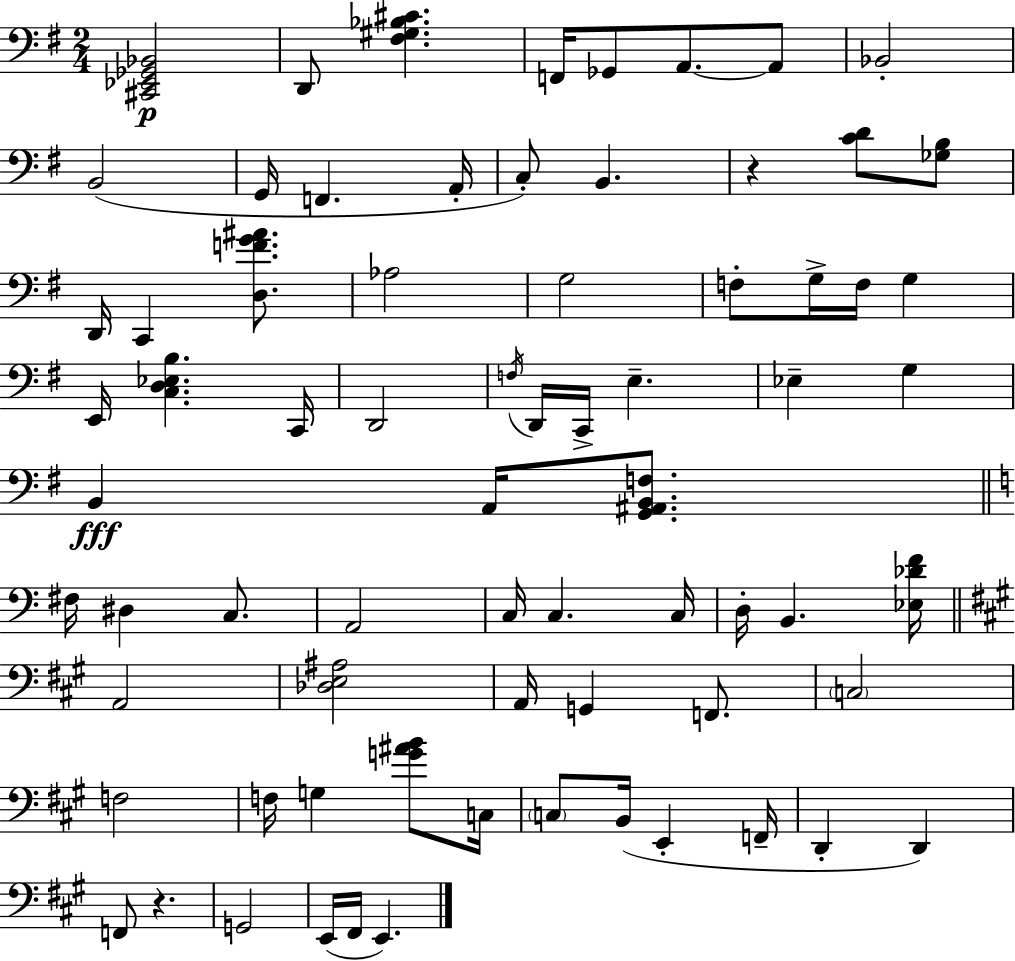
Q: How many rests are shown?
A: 2